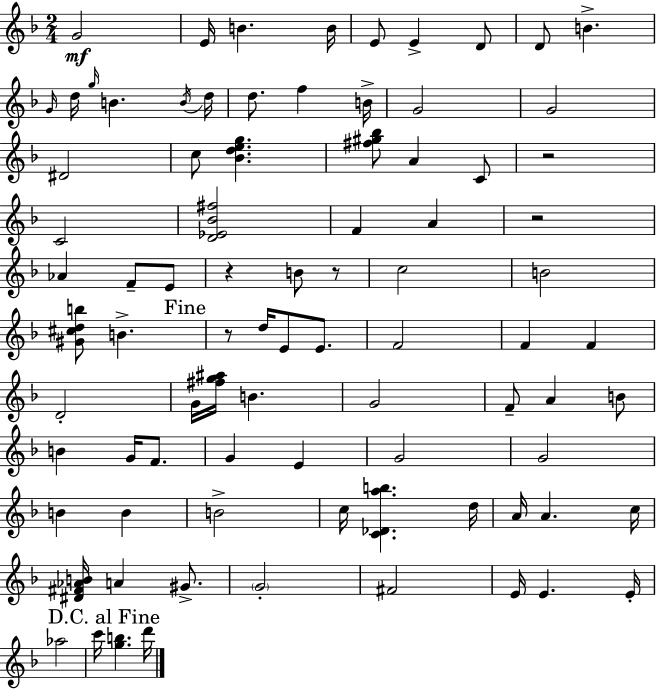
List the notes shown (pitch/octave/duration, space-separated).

G4/h E4/s B4/q. B4/s E4/e E4/q D4/e D4/e B4/q. {G4/s} D5/s {G5/s} B4/q. {B4/s} D5/s D5/e. F5/q B4/s G4/h G4/h D#4/h C5/e [Bb4,D5,E5,G5]/q. [F#5,G#5,Bb5]/e A4/q C4/e R/h C4/h [D4,Eb4,Bb4,F#5]/h F4/q A4/q R/h Ab4/q F4/e E4/e R/q B4/e R/e C5/h B4/h [G#4,C#5,D5,B5]/e B4/q. R/e D5/s E4/e E4/e. F4/h F4/q F4/q D4/h G4/s [F#5,G5,A#5]/s B4/q. G4/h F4/e A4/q B4/e B4/q G4/s F4/e. G4/q E4/q G4/h G4/h B4/q B4/q B4/h C5/s [C4,Db4,A5,B5]/q. D5/s A4/s A4/q. C5/s [D#4,F#4,Ab4,B4]/s A4/q G#4/e. G4/h F#4/h E4/s E4/q. E4/s Ab5/h C6/s [G5,B5]/q. D6/s